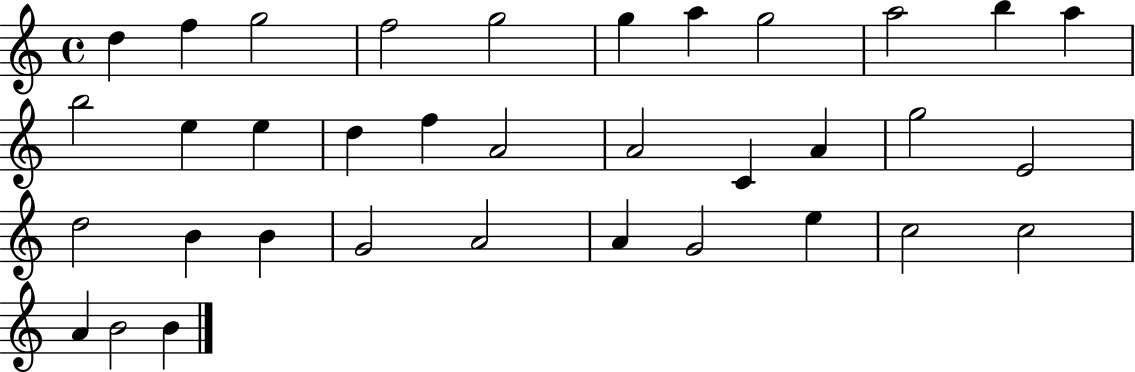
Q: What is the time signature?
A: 4/4